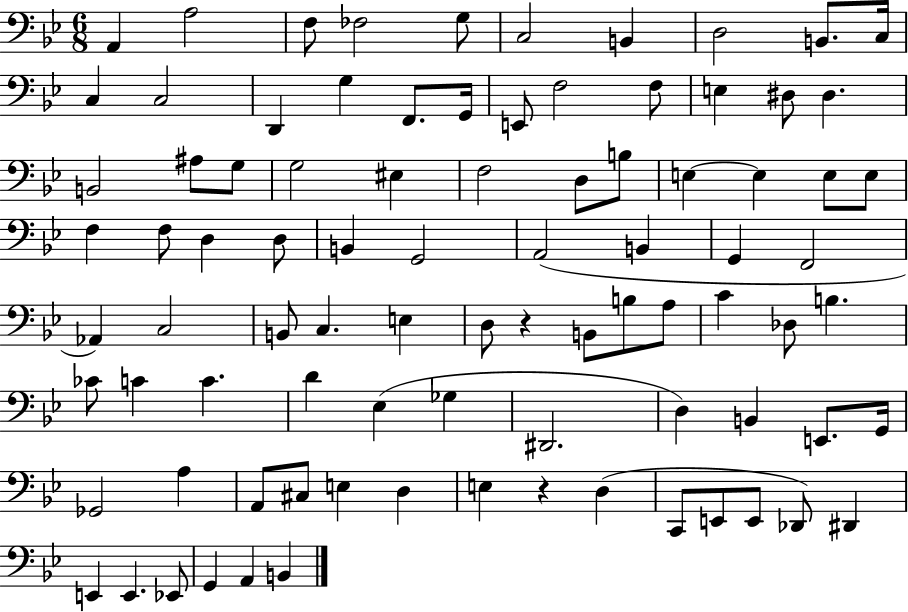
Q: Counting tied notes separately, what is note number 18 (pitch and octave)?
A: F3